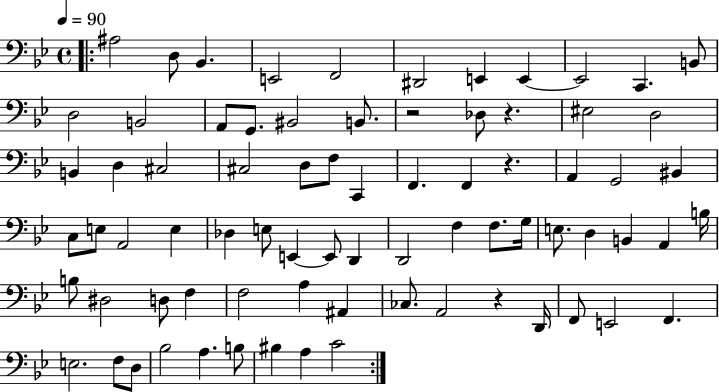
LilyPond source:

{
  \clef bass
  \time 4/4
  \defaultTimeSignature
  \key bes \major
  \tempo 4 = 90
  \repeat volta 2 { \bar ".|:" ais2 d8 bes,4. | e,2 f,2 | dis,2 e,4 e,4~ | e,2 c,4. b,8 | \break d2 b,2 | a,8 g,8. bis,2 b,8. | r2 des8 r4. | eis2 d2 | \break b,4 d4 cis2 | cis2 d8 f8 c,4 | f,4. f,4 r4. | a,4 g,2 bis,4 | \break c8 e8 a,2 e4 | des4 e8 e,4~ e,8 d,4 | d,2 f4 f8. g16 | e8. d4 b,4 a,4 b16 | \break b8 dis2 d8 f4 | f2 a4 ais,4 | ces8. a,2 r4 d,16 | f,8 e,2 f,4. | \break e2. f8 d8 | bes2 a4. b8 | bis4 a4 c'2 | }
}